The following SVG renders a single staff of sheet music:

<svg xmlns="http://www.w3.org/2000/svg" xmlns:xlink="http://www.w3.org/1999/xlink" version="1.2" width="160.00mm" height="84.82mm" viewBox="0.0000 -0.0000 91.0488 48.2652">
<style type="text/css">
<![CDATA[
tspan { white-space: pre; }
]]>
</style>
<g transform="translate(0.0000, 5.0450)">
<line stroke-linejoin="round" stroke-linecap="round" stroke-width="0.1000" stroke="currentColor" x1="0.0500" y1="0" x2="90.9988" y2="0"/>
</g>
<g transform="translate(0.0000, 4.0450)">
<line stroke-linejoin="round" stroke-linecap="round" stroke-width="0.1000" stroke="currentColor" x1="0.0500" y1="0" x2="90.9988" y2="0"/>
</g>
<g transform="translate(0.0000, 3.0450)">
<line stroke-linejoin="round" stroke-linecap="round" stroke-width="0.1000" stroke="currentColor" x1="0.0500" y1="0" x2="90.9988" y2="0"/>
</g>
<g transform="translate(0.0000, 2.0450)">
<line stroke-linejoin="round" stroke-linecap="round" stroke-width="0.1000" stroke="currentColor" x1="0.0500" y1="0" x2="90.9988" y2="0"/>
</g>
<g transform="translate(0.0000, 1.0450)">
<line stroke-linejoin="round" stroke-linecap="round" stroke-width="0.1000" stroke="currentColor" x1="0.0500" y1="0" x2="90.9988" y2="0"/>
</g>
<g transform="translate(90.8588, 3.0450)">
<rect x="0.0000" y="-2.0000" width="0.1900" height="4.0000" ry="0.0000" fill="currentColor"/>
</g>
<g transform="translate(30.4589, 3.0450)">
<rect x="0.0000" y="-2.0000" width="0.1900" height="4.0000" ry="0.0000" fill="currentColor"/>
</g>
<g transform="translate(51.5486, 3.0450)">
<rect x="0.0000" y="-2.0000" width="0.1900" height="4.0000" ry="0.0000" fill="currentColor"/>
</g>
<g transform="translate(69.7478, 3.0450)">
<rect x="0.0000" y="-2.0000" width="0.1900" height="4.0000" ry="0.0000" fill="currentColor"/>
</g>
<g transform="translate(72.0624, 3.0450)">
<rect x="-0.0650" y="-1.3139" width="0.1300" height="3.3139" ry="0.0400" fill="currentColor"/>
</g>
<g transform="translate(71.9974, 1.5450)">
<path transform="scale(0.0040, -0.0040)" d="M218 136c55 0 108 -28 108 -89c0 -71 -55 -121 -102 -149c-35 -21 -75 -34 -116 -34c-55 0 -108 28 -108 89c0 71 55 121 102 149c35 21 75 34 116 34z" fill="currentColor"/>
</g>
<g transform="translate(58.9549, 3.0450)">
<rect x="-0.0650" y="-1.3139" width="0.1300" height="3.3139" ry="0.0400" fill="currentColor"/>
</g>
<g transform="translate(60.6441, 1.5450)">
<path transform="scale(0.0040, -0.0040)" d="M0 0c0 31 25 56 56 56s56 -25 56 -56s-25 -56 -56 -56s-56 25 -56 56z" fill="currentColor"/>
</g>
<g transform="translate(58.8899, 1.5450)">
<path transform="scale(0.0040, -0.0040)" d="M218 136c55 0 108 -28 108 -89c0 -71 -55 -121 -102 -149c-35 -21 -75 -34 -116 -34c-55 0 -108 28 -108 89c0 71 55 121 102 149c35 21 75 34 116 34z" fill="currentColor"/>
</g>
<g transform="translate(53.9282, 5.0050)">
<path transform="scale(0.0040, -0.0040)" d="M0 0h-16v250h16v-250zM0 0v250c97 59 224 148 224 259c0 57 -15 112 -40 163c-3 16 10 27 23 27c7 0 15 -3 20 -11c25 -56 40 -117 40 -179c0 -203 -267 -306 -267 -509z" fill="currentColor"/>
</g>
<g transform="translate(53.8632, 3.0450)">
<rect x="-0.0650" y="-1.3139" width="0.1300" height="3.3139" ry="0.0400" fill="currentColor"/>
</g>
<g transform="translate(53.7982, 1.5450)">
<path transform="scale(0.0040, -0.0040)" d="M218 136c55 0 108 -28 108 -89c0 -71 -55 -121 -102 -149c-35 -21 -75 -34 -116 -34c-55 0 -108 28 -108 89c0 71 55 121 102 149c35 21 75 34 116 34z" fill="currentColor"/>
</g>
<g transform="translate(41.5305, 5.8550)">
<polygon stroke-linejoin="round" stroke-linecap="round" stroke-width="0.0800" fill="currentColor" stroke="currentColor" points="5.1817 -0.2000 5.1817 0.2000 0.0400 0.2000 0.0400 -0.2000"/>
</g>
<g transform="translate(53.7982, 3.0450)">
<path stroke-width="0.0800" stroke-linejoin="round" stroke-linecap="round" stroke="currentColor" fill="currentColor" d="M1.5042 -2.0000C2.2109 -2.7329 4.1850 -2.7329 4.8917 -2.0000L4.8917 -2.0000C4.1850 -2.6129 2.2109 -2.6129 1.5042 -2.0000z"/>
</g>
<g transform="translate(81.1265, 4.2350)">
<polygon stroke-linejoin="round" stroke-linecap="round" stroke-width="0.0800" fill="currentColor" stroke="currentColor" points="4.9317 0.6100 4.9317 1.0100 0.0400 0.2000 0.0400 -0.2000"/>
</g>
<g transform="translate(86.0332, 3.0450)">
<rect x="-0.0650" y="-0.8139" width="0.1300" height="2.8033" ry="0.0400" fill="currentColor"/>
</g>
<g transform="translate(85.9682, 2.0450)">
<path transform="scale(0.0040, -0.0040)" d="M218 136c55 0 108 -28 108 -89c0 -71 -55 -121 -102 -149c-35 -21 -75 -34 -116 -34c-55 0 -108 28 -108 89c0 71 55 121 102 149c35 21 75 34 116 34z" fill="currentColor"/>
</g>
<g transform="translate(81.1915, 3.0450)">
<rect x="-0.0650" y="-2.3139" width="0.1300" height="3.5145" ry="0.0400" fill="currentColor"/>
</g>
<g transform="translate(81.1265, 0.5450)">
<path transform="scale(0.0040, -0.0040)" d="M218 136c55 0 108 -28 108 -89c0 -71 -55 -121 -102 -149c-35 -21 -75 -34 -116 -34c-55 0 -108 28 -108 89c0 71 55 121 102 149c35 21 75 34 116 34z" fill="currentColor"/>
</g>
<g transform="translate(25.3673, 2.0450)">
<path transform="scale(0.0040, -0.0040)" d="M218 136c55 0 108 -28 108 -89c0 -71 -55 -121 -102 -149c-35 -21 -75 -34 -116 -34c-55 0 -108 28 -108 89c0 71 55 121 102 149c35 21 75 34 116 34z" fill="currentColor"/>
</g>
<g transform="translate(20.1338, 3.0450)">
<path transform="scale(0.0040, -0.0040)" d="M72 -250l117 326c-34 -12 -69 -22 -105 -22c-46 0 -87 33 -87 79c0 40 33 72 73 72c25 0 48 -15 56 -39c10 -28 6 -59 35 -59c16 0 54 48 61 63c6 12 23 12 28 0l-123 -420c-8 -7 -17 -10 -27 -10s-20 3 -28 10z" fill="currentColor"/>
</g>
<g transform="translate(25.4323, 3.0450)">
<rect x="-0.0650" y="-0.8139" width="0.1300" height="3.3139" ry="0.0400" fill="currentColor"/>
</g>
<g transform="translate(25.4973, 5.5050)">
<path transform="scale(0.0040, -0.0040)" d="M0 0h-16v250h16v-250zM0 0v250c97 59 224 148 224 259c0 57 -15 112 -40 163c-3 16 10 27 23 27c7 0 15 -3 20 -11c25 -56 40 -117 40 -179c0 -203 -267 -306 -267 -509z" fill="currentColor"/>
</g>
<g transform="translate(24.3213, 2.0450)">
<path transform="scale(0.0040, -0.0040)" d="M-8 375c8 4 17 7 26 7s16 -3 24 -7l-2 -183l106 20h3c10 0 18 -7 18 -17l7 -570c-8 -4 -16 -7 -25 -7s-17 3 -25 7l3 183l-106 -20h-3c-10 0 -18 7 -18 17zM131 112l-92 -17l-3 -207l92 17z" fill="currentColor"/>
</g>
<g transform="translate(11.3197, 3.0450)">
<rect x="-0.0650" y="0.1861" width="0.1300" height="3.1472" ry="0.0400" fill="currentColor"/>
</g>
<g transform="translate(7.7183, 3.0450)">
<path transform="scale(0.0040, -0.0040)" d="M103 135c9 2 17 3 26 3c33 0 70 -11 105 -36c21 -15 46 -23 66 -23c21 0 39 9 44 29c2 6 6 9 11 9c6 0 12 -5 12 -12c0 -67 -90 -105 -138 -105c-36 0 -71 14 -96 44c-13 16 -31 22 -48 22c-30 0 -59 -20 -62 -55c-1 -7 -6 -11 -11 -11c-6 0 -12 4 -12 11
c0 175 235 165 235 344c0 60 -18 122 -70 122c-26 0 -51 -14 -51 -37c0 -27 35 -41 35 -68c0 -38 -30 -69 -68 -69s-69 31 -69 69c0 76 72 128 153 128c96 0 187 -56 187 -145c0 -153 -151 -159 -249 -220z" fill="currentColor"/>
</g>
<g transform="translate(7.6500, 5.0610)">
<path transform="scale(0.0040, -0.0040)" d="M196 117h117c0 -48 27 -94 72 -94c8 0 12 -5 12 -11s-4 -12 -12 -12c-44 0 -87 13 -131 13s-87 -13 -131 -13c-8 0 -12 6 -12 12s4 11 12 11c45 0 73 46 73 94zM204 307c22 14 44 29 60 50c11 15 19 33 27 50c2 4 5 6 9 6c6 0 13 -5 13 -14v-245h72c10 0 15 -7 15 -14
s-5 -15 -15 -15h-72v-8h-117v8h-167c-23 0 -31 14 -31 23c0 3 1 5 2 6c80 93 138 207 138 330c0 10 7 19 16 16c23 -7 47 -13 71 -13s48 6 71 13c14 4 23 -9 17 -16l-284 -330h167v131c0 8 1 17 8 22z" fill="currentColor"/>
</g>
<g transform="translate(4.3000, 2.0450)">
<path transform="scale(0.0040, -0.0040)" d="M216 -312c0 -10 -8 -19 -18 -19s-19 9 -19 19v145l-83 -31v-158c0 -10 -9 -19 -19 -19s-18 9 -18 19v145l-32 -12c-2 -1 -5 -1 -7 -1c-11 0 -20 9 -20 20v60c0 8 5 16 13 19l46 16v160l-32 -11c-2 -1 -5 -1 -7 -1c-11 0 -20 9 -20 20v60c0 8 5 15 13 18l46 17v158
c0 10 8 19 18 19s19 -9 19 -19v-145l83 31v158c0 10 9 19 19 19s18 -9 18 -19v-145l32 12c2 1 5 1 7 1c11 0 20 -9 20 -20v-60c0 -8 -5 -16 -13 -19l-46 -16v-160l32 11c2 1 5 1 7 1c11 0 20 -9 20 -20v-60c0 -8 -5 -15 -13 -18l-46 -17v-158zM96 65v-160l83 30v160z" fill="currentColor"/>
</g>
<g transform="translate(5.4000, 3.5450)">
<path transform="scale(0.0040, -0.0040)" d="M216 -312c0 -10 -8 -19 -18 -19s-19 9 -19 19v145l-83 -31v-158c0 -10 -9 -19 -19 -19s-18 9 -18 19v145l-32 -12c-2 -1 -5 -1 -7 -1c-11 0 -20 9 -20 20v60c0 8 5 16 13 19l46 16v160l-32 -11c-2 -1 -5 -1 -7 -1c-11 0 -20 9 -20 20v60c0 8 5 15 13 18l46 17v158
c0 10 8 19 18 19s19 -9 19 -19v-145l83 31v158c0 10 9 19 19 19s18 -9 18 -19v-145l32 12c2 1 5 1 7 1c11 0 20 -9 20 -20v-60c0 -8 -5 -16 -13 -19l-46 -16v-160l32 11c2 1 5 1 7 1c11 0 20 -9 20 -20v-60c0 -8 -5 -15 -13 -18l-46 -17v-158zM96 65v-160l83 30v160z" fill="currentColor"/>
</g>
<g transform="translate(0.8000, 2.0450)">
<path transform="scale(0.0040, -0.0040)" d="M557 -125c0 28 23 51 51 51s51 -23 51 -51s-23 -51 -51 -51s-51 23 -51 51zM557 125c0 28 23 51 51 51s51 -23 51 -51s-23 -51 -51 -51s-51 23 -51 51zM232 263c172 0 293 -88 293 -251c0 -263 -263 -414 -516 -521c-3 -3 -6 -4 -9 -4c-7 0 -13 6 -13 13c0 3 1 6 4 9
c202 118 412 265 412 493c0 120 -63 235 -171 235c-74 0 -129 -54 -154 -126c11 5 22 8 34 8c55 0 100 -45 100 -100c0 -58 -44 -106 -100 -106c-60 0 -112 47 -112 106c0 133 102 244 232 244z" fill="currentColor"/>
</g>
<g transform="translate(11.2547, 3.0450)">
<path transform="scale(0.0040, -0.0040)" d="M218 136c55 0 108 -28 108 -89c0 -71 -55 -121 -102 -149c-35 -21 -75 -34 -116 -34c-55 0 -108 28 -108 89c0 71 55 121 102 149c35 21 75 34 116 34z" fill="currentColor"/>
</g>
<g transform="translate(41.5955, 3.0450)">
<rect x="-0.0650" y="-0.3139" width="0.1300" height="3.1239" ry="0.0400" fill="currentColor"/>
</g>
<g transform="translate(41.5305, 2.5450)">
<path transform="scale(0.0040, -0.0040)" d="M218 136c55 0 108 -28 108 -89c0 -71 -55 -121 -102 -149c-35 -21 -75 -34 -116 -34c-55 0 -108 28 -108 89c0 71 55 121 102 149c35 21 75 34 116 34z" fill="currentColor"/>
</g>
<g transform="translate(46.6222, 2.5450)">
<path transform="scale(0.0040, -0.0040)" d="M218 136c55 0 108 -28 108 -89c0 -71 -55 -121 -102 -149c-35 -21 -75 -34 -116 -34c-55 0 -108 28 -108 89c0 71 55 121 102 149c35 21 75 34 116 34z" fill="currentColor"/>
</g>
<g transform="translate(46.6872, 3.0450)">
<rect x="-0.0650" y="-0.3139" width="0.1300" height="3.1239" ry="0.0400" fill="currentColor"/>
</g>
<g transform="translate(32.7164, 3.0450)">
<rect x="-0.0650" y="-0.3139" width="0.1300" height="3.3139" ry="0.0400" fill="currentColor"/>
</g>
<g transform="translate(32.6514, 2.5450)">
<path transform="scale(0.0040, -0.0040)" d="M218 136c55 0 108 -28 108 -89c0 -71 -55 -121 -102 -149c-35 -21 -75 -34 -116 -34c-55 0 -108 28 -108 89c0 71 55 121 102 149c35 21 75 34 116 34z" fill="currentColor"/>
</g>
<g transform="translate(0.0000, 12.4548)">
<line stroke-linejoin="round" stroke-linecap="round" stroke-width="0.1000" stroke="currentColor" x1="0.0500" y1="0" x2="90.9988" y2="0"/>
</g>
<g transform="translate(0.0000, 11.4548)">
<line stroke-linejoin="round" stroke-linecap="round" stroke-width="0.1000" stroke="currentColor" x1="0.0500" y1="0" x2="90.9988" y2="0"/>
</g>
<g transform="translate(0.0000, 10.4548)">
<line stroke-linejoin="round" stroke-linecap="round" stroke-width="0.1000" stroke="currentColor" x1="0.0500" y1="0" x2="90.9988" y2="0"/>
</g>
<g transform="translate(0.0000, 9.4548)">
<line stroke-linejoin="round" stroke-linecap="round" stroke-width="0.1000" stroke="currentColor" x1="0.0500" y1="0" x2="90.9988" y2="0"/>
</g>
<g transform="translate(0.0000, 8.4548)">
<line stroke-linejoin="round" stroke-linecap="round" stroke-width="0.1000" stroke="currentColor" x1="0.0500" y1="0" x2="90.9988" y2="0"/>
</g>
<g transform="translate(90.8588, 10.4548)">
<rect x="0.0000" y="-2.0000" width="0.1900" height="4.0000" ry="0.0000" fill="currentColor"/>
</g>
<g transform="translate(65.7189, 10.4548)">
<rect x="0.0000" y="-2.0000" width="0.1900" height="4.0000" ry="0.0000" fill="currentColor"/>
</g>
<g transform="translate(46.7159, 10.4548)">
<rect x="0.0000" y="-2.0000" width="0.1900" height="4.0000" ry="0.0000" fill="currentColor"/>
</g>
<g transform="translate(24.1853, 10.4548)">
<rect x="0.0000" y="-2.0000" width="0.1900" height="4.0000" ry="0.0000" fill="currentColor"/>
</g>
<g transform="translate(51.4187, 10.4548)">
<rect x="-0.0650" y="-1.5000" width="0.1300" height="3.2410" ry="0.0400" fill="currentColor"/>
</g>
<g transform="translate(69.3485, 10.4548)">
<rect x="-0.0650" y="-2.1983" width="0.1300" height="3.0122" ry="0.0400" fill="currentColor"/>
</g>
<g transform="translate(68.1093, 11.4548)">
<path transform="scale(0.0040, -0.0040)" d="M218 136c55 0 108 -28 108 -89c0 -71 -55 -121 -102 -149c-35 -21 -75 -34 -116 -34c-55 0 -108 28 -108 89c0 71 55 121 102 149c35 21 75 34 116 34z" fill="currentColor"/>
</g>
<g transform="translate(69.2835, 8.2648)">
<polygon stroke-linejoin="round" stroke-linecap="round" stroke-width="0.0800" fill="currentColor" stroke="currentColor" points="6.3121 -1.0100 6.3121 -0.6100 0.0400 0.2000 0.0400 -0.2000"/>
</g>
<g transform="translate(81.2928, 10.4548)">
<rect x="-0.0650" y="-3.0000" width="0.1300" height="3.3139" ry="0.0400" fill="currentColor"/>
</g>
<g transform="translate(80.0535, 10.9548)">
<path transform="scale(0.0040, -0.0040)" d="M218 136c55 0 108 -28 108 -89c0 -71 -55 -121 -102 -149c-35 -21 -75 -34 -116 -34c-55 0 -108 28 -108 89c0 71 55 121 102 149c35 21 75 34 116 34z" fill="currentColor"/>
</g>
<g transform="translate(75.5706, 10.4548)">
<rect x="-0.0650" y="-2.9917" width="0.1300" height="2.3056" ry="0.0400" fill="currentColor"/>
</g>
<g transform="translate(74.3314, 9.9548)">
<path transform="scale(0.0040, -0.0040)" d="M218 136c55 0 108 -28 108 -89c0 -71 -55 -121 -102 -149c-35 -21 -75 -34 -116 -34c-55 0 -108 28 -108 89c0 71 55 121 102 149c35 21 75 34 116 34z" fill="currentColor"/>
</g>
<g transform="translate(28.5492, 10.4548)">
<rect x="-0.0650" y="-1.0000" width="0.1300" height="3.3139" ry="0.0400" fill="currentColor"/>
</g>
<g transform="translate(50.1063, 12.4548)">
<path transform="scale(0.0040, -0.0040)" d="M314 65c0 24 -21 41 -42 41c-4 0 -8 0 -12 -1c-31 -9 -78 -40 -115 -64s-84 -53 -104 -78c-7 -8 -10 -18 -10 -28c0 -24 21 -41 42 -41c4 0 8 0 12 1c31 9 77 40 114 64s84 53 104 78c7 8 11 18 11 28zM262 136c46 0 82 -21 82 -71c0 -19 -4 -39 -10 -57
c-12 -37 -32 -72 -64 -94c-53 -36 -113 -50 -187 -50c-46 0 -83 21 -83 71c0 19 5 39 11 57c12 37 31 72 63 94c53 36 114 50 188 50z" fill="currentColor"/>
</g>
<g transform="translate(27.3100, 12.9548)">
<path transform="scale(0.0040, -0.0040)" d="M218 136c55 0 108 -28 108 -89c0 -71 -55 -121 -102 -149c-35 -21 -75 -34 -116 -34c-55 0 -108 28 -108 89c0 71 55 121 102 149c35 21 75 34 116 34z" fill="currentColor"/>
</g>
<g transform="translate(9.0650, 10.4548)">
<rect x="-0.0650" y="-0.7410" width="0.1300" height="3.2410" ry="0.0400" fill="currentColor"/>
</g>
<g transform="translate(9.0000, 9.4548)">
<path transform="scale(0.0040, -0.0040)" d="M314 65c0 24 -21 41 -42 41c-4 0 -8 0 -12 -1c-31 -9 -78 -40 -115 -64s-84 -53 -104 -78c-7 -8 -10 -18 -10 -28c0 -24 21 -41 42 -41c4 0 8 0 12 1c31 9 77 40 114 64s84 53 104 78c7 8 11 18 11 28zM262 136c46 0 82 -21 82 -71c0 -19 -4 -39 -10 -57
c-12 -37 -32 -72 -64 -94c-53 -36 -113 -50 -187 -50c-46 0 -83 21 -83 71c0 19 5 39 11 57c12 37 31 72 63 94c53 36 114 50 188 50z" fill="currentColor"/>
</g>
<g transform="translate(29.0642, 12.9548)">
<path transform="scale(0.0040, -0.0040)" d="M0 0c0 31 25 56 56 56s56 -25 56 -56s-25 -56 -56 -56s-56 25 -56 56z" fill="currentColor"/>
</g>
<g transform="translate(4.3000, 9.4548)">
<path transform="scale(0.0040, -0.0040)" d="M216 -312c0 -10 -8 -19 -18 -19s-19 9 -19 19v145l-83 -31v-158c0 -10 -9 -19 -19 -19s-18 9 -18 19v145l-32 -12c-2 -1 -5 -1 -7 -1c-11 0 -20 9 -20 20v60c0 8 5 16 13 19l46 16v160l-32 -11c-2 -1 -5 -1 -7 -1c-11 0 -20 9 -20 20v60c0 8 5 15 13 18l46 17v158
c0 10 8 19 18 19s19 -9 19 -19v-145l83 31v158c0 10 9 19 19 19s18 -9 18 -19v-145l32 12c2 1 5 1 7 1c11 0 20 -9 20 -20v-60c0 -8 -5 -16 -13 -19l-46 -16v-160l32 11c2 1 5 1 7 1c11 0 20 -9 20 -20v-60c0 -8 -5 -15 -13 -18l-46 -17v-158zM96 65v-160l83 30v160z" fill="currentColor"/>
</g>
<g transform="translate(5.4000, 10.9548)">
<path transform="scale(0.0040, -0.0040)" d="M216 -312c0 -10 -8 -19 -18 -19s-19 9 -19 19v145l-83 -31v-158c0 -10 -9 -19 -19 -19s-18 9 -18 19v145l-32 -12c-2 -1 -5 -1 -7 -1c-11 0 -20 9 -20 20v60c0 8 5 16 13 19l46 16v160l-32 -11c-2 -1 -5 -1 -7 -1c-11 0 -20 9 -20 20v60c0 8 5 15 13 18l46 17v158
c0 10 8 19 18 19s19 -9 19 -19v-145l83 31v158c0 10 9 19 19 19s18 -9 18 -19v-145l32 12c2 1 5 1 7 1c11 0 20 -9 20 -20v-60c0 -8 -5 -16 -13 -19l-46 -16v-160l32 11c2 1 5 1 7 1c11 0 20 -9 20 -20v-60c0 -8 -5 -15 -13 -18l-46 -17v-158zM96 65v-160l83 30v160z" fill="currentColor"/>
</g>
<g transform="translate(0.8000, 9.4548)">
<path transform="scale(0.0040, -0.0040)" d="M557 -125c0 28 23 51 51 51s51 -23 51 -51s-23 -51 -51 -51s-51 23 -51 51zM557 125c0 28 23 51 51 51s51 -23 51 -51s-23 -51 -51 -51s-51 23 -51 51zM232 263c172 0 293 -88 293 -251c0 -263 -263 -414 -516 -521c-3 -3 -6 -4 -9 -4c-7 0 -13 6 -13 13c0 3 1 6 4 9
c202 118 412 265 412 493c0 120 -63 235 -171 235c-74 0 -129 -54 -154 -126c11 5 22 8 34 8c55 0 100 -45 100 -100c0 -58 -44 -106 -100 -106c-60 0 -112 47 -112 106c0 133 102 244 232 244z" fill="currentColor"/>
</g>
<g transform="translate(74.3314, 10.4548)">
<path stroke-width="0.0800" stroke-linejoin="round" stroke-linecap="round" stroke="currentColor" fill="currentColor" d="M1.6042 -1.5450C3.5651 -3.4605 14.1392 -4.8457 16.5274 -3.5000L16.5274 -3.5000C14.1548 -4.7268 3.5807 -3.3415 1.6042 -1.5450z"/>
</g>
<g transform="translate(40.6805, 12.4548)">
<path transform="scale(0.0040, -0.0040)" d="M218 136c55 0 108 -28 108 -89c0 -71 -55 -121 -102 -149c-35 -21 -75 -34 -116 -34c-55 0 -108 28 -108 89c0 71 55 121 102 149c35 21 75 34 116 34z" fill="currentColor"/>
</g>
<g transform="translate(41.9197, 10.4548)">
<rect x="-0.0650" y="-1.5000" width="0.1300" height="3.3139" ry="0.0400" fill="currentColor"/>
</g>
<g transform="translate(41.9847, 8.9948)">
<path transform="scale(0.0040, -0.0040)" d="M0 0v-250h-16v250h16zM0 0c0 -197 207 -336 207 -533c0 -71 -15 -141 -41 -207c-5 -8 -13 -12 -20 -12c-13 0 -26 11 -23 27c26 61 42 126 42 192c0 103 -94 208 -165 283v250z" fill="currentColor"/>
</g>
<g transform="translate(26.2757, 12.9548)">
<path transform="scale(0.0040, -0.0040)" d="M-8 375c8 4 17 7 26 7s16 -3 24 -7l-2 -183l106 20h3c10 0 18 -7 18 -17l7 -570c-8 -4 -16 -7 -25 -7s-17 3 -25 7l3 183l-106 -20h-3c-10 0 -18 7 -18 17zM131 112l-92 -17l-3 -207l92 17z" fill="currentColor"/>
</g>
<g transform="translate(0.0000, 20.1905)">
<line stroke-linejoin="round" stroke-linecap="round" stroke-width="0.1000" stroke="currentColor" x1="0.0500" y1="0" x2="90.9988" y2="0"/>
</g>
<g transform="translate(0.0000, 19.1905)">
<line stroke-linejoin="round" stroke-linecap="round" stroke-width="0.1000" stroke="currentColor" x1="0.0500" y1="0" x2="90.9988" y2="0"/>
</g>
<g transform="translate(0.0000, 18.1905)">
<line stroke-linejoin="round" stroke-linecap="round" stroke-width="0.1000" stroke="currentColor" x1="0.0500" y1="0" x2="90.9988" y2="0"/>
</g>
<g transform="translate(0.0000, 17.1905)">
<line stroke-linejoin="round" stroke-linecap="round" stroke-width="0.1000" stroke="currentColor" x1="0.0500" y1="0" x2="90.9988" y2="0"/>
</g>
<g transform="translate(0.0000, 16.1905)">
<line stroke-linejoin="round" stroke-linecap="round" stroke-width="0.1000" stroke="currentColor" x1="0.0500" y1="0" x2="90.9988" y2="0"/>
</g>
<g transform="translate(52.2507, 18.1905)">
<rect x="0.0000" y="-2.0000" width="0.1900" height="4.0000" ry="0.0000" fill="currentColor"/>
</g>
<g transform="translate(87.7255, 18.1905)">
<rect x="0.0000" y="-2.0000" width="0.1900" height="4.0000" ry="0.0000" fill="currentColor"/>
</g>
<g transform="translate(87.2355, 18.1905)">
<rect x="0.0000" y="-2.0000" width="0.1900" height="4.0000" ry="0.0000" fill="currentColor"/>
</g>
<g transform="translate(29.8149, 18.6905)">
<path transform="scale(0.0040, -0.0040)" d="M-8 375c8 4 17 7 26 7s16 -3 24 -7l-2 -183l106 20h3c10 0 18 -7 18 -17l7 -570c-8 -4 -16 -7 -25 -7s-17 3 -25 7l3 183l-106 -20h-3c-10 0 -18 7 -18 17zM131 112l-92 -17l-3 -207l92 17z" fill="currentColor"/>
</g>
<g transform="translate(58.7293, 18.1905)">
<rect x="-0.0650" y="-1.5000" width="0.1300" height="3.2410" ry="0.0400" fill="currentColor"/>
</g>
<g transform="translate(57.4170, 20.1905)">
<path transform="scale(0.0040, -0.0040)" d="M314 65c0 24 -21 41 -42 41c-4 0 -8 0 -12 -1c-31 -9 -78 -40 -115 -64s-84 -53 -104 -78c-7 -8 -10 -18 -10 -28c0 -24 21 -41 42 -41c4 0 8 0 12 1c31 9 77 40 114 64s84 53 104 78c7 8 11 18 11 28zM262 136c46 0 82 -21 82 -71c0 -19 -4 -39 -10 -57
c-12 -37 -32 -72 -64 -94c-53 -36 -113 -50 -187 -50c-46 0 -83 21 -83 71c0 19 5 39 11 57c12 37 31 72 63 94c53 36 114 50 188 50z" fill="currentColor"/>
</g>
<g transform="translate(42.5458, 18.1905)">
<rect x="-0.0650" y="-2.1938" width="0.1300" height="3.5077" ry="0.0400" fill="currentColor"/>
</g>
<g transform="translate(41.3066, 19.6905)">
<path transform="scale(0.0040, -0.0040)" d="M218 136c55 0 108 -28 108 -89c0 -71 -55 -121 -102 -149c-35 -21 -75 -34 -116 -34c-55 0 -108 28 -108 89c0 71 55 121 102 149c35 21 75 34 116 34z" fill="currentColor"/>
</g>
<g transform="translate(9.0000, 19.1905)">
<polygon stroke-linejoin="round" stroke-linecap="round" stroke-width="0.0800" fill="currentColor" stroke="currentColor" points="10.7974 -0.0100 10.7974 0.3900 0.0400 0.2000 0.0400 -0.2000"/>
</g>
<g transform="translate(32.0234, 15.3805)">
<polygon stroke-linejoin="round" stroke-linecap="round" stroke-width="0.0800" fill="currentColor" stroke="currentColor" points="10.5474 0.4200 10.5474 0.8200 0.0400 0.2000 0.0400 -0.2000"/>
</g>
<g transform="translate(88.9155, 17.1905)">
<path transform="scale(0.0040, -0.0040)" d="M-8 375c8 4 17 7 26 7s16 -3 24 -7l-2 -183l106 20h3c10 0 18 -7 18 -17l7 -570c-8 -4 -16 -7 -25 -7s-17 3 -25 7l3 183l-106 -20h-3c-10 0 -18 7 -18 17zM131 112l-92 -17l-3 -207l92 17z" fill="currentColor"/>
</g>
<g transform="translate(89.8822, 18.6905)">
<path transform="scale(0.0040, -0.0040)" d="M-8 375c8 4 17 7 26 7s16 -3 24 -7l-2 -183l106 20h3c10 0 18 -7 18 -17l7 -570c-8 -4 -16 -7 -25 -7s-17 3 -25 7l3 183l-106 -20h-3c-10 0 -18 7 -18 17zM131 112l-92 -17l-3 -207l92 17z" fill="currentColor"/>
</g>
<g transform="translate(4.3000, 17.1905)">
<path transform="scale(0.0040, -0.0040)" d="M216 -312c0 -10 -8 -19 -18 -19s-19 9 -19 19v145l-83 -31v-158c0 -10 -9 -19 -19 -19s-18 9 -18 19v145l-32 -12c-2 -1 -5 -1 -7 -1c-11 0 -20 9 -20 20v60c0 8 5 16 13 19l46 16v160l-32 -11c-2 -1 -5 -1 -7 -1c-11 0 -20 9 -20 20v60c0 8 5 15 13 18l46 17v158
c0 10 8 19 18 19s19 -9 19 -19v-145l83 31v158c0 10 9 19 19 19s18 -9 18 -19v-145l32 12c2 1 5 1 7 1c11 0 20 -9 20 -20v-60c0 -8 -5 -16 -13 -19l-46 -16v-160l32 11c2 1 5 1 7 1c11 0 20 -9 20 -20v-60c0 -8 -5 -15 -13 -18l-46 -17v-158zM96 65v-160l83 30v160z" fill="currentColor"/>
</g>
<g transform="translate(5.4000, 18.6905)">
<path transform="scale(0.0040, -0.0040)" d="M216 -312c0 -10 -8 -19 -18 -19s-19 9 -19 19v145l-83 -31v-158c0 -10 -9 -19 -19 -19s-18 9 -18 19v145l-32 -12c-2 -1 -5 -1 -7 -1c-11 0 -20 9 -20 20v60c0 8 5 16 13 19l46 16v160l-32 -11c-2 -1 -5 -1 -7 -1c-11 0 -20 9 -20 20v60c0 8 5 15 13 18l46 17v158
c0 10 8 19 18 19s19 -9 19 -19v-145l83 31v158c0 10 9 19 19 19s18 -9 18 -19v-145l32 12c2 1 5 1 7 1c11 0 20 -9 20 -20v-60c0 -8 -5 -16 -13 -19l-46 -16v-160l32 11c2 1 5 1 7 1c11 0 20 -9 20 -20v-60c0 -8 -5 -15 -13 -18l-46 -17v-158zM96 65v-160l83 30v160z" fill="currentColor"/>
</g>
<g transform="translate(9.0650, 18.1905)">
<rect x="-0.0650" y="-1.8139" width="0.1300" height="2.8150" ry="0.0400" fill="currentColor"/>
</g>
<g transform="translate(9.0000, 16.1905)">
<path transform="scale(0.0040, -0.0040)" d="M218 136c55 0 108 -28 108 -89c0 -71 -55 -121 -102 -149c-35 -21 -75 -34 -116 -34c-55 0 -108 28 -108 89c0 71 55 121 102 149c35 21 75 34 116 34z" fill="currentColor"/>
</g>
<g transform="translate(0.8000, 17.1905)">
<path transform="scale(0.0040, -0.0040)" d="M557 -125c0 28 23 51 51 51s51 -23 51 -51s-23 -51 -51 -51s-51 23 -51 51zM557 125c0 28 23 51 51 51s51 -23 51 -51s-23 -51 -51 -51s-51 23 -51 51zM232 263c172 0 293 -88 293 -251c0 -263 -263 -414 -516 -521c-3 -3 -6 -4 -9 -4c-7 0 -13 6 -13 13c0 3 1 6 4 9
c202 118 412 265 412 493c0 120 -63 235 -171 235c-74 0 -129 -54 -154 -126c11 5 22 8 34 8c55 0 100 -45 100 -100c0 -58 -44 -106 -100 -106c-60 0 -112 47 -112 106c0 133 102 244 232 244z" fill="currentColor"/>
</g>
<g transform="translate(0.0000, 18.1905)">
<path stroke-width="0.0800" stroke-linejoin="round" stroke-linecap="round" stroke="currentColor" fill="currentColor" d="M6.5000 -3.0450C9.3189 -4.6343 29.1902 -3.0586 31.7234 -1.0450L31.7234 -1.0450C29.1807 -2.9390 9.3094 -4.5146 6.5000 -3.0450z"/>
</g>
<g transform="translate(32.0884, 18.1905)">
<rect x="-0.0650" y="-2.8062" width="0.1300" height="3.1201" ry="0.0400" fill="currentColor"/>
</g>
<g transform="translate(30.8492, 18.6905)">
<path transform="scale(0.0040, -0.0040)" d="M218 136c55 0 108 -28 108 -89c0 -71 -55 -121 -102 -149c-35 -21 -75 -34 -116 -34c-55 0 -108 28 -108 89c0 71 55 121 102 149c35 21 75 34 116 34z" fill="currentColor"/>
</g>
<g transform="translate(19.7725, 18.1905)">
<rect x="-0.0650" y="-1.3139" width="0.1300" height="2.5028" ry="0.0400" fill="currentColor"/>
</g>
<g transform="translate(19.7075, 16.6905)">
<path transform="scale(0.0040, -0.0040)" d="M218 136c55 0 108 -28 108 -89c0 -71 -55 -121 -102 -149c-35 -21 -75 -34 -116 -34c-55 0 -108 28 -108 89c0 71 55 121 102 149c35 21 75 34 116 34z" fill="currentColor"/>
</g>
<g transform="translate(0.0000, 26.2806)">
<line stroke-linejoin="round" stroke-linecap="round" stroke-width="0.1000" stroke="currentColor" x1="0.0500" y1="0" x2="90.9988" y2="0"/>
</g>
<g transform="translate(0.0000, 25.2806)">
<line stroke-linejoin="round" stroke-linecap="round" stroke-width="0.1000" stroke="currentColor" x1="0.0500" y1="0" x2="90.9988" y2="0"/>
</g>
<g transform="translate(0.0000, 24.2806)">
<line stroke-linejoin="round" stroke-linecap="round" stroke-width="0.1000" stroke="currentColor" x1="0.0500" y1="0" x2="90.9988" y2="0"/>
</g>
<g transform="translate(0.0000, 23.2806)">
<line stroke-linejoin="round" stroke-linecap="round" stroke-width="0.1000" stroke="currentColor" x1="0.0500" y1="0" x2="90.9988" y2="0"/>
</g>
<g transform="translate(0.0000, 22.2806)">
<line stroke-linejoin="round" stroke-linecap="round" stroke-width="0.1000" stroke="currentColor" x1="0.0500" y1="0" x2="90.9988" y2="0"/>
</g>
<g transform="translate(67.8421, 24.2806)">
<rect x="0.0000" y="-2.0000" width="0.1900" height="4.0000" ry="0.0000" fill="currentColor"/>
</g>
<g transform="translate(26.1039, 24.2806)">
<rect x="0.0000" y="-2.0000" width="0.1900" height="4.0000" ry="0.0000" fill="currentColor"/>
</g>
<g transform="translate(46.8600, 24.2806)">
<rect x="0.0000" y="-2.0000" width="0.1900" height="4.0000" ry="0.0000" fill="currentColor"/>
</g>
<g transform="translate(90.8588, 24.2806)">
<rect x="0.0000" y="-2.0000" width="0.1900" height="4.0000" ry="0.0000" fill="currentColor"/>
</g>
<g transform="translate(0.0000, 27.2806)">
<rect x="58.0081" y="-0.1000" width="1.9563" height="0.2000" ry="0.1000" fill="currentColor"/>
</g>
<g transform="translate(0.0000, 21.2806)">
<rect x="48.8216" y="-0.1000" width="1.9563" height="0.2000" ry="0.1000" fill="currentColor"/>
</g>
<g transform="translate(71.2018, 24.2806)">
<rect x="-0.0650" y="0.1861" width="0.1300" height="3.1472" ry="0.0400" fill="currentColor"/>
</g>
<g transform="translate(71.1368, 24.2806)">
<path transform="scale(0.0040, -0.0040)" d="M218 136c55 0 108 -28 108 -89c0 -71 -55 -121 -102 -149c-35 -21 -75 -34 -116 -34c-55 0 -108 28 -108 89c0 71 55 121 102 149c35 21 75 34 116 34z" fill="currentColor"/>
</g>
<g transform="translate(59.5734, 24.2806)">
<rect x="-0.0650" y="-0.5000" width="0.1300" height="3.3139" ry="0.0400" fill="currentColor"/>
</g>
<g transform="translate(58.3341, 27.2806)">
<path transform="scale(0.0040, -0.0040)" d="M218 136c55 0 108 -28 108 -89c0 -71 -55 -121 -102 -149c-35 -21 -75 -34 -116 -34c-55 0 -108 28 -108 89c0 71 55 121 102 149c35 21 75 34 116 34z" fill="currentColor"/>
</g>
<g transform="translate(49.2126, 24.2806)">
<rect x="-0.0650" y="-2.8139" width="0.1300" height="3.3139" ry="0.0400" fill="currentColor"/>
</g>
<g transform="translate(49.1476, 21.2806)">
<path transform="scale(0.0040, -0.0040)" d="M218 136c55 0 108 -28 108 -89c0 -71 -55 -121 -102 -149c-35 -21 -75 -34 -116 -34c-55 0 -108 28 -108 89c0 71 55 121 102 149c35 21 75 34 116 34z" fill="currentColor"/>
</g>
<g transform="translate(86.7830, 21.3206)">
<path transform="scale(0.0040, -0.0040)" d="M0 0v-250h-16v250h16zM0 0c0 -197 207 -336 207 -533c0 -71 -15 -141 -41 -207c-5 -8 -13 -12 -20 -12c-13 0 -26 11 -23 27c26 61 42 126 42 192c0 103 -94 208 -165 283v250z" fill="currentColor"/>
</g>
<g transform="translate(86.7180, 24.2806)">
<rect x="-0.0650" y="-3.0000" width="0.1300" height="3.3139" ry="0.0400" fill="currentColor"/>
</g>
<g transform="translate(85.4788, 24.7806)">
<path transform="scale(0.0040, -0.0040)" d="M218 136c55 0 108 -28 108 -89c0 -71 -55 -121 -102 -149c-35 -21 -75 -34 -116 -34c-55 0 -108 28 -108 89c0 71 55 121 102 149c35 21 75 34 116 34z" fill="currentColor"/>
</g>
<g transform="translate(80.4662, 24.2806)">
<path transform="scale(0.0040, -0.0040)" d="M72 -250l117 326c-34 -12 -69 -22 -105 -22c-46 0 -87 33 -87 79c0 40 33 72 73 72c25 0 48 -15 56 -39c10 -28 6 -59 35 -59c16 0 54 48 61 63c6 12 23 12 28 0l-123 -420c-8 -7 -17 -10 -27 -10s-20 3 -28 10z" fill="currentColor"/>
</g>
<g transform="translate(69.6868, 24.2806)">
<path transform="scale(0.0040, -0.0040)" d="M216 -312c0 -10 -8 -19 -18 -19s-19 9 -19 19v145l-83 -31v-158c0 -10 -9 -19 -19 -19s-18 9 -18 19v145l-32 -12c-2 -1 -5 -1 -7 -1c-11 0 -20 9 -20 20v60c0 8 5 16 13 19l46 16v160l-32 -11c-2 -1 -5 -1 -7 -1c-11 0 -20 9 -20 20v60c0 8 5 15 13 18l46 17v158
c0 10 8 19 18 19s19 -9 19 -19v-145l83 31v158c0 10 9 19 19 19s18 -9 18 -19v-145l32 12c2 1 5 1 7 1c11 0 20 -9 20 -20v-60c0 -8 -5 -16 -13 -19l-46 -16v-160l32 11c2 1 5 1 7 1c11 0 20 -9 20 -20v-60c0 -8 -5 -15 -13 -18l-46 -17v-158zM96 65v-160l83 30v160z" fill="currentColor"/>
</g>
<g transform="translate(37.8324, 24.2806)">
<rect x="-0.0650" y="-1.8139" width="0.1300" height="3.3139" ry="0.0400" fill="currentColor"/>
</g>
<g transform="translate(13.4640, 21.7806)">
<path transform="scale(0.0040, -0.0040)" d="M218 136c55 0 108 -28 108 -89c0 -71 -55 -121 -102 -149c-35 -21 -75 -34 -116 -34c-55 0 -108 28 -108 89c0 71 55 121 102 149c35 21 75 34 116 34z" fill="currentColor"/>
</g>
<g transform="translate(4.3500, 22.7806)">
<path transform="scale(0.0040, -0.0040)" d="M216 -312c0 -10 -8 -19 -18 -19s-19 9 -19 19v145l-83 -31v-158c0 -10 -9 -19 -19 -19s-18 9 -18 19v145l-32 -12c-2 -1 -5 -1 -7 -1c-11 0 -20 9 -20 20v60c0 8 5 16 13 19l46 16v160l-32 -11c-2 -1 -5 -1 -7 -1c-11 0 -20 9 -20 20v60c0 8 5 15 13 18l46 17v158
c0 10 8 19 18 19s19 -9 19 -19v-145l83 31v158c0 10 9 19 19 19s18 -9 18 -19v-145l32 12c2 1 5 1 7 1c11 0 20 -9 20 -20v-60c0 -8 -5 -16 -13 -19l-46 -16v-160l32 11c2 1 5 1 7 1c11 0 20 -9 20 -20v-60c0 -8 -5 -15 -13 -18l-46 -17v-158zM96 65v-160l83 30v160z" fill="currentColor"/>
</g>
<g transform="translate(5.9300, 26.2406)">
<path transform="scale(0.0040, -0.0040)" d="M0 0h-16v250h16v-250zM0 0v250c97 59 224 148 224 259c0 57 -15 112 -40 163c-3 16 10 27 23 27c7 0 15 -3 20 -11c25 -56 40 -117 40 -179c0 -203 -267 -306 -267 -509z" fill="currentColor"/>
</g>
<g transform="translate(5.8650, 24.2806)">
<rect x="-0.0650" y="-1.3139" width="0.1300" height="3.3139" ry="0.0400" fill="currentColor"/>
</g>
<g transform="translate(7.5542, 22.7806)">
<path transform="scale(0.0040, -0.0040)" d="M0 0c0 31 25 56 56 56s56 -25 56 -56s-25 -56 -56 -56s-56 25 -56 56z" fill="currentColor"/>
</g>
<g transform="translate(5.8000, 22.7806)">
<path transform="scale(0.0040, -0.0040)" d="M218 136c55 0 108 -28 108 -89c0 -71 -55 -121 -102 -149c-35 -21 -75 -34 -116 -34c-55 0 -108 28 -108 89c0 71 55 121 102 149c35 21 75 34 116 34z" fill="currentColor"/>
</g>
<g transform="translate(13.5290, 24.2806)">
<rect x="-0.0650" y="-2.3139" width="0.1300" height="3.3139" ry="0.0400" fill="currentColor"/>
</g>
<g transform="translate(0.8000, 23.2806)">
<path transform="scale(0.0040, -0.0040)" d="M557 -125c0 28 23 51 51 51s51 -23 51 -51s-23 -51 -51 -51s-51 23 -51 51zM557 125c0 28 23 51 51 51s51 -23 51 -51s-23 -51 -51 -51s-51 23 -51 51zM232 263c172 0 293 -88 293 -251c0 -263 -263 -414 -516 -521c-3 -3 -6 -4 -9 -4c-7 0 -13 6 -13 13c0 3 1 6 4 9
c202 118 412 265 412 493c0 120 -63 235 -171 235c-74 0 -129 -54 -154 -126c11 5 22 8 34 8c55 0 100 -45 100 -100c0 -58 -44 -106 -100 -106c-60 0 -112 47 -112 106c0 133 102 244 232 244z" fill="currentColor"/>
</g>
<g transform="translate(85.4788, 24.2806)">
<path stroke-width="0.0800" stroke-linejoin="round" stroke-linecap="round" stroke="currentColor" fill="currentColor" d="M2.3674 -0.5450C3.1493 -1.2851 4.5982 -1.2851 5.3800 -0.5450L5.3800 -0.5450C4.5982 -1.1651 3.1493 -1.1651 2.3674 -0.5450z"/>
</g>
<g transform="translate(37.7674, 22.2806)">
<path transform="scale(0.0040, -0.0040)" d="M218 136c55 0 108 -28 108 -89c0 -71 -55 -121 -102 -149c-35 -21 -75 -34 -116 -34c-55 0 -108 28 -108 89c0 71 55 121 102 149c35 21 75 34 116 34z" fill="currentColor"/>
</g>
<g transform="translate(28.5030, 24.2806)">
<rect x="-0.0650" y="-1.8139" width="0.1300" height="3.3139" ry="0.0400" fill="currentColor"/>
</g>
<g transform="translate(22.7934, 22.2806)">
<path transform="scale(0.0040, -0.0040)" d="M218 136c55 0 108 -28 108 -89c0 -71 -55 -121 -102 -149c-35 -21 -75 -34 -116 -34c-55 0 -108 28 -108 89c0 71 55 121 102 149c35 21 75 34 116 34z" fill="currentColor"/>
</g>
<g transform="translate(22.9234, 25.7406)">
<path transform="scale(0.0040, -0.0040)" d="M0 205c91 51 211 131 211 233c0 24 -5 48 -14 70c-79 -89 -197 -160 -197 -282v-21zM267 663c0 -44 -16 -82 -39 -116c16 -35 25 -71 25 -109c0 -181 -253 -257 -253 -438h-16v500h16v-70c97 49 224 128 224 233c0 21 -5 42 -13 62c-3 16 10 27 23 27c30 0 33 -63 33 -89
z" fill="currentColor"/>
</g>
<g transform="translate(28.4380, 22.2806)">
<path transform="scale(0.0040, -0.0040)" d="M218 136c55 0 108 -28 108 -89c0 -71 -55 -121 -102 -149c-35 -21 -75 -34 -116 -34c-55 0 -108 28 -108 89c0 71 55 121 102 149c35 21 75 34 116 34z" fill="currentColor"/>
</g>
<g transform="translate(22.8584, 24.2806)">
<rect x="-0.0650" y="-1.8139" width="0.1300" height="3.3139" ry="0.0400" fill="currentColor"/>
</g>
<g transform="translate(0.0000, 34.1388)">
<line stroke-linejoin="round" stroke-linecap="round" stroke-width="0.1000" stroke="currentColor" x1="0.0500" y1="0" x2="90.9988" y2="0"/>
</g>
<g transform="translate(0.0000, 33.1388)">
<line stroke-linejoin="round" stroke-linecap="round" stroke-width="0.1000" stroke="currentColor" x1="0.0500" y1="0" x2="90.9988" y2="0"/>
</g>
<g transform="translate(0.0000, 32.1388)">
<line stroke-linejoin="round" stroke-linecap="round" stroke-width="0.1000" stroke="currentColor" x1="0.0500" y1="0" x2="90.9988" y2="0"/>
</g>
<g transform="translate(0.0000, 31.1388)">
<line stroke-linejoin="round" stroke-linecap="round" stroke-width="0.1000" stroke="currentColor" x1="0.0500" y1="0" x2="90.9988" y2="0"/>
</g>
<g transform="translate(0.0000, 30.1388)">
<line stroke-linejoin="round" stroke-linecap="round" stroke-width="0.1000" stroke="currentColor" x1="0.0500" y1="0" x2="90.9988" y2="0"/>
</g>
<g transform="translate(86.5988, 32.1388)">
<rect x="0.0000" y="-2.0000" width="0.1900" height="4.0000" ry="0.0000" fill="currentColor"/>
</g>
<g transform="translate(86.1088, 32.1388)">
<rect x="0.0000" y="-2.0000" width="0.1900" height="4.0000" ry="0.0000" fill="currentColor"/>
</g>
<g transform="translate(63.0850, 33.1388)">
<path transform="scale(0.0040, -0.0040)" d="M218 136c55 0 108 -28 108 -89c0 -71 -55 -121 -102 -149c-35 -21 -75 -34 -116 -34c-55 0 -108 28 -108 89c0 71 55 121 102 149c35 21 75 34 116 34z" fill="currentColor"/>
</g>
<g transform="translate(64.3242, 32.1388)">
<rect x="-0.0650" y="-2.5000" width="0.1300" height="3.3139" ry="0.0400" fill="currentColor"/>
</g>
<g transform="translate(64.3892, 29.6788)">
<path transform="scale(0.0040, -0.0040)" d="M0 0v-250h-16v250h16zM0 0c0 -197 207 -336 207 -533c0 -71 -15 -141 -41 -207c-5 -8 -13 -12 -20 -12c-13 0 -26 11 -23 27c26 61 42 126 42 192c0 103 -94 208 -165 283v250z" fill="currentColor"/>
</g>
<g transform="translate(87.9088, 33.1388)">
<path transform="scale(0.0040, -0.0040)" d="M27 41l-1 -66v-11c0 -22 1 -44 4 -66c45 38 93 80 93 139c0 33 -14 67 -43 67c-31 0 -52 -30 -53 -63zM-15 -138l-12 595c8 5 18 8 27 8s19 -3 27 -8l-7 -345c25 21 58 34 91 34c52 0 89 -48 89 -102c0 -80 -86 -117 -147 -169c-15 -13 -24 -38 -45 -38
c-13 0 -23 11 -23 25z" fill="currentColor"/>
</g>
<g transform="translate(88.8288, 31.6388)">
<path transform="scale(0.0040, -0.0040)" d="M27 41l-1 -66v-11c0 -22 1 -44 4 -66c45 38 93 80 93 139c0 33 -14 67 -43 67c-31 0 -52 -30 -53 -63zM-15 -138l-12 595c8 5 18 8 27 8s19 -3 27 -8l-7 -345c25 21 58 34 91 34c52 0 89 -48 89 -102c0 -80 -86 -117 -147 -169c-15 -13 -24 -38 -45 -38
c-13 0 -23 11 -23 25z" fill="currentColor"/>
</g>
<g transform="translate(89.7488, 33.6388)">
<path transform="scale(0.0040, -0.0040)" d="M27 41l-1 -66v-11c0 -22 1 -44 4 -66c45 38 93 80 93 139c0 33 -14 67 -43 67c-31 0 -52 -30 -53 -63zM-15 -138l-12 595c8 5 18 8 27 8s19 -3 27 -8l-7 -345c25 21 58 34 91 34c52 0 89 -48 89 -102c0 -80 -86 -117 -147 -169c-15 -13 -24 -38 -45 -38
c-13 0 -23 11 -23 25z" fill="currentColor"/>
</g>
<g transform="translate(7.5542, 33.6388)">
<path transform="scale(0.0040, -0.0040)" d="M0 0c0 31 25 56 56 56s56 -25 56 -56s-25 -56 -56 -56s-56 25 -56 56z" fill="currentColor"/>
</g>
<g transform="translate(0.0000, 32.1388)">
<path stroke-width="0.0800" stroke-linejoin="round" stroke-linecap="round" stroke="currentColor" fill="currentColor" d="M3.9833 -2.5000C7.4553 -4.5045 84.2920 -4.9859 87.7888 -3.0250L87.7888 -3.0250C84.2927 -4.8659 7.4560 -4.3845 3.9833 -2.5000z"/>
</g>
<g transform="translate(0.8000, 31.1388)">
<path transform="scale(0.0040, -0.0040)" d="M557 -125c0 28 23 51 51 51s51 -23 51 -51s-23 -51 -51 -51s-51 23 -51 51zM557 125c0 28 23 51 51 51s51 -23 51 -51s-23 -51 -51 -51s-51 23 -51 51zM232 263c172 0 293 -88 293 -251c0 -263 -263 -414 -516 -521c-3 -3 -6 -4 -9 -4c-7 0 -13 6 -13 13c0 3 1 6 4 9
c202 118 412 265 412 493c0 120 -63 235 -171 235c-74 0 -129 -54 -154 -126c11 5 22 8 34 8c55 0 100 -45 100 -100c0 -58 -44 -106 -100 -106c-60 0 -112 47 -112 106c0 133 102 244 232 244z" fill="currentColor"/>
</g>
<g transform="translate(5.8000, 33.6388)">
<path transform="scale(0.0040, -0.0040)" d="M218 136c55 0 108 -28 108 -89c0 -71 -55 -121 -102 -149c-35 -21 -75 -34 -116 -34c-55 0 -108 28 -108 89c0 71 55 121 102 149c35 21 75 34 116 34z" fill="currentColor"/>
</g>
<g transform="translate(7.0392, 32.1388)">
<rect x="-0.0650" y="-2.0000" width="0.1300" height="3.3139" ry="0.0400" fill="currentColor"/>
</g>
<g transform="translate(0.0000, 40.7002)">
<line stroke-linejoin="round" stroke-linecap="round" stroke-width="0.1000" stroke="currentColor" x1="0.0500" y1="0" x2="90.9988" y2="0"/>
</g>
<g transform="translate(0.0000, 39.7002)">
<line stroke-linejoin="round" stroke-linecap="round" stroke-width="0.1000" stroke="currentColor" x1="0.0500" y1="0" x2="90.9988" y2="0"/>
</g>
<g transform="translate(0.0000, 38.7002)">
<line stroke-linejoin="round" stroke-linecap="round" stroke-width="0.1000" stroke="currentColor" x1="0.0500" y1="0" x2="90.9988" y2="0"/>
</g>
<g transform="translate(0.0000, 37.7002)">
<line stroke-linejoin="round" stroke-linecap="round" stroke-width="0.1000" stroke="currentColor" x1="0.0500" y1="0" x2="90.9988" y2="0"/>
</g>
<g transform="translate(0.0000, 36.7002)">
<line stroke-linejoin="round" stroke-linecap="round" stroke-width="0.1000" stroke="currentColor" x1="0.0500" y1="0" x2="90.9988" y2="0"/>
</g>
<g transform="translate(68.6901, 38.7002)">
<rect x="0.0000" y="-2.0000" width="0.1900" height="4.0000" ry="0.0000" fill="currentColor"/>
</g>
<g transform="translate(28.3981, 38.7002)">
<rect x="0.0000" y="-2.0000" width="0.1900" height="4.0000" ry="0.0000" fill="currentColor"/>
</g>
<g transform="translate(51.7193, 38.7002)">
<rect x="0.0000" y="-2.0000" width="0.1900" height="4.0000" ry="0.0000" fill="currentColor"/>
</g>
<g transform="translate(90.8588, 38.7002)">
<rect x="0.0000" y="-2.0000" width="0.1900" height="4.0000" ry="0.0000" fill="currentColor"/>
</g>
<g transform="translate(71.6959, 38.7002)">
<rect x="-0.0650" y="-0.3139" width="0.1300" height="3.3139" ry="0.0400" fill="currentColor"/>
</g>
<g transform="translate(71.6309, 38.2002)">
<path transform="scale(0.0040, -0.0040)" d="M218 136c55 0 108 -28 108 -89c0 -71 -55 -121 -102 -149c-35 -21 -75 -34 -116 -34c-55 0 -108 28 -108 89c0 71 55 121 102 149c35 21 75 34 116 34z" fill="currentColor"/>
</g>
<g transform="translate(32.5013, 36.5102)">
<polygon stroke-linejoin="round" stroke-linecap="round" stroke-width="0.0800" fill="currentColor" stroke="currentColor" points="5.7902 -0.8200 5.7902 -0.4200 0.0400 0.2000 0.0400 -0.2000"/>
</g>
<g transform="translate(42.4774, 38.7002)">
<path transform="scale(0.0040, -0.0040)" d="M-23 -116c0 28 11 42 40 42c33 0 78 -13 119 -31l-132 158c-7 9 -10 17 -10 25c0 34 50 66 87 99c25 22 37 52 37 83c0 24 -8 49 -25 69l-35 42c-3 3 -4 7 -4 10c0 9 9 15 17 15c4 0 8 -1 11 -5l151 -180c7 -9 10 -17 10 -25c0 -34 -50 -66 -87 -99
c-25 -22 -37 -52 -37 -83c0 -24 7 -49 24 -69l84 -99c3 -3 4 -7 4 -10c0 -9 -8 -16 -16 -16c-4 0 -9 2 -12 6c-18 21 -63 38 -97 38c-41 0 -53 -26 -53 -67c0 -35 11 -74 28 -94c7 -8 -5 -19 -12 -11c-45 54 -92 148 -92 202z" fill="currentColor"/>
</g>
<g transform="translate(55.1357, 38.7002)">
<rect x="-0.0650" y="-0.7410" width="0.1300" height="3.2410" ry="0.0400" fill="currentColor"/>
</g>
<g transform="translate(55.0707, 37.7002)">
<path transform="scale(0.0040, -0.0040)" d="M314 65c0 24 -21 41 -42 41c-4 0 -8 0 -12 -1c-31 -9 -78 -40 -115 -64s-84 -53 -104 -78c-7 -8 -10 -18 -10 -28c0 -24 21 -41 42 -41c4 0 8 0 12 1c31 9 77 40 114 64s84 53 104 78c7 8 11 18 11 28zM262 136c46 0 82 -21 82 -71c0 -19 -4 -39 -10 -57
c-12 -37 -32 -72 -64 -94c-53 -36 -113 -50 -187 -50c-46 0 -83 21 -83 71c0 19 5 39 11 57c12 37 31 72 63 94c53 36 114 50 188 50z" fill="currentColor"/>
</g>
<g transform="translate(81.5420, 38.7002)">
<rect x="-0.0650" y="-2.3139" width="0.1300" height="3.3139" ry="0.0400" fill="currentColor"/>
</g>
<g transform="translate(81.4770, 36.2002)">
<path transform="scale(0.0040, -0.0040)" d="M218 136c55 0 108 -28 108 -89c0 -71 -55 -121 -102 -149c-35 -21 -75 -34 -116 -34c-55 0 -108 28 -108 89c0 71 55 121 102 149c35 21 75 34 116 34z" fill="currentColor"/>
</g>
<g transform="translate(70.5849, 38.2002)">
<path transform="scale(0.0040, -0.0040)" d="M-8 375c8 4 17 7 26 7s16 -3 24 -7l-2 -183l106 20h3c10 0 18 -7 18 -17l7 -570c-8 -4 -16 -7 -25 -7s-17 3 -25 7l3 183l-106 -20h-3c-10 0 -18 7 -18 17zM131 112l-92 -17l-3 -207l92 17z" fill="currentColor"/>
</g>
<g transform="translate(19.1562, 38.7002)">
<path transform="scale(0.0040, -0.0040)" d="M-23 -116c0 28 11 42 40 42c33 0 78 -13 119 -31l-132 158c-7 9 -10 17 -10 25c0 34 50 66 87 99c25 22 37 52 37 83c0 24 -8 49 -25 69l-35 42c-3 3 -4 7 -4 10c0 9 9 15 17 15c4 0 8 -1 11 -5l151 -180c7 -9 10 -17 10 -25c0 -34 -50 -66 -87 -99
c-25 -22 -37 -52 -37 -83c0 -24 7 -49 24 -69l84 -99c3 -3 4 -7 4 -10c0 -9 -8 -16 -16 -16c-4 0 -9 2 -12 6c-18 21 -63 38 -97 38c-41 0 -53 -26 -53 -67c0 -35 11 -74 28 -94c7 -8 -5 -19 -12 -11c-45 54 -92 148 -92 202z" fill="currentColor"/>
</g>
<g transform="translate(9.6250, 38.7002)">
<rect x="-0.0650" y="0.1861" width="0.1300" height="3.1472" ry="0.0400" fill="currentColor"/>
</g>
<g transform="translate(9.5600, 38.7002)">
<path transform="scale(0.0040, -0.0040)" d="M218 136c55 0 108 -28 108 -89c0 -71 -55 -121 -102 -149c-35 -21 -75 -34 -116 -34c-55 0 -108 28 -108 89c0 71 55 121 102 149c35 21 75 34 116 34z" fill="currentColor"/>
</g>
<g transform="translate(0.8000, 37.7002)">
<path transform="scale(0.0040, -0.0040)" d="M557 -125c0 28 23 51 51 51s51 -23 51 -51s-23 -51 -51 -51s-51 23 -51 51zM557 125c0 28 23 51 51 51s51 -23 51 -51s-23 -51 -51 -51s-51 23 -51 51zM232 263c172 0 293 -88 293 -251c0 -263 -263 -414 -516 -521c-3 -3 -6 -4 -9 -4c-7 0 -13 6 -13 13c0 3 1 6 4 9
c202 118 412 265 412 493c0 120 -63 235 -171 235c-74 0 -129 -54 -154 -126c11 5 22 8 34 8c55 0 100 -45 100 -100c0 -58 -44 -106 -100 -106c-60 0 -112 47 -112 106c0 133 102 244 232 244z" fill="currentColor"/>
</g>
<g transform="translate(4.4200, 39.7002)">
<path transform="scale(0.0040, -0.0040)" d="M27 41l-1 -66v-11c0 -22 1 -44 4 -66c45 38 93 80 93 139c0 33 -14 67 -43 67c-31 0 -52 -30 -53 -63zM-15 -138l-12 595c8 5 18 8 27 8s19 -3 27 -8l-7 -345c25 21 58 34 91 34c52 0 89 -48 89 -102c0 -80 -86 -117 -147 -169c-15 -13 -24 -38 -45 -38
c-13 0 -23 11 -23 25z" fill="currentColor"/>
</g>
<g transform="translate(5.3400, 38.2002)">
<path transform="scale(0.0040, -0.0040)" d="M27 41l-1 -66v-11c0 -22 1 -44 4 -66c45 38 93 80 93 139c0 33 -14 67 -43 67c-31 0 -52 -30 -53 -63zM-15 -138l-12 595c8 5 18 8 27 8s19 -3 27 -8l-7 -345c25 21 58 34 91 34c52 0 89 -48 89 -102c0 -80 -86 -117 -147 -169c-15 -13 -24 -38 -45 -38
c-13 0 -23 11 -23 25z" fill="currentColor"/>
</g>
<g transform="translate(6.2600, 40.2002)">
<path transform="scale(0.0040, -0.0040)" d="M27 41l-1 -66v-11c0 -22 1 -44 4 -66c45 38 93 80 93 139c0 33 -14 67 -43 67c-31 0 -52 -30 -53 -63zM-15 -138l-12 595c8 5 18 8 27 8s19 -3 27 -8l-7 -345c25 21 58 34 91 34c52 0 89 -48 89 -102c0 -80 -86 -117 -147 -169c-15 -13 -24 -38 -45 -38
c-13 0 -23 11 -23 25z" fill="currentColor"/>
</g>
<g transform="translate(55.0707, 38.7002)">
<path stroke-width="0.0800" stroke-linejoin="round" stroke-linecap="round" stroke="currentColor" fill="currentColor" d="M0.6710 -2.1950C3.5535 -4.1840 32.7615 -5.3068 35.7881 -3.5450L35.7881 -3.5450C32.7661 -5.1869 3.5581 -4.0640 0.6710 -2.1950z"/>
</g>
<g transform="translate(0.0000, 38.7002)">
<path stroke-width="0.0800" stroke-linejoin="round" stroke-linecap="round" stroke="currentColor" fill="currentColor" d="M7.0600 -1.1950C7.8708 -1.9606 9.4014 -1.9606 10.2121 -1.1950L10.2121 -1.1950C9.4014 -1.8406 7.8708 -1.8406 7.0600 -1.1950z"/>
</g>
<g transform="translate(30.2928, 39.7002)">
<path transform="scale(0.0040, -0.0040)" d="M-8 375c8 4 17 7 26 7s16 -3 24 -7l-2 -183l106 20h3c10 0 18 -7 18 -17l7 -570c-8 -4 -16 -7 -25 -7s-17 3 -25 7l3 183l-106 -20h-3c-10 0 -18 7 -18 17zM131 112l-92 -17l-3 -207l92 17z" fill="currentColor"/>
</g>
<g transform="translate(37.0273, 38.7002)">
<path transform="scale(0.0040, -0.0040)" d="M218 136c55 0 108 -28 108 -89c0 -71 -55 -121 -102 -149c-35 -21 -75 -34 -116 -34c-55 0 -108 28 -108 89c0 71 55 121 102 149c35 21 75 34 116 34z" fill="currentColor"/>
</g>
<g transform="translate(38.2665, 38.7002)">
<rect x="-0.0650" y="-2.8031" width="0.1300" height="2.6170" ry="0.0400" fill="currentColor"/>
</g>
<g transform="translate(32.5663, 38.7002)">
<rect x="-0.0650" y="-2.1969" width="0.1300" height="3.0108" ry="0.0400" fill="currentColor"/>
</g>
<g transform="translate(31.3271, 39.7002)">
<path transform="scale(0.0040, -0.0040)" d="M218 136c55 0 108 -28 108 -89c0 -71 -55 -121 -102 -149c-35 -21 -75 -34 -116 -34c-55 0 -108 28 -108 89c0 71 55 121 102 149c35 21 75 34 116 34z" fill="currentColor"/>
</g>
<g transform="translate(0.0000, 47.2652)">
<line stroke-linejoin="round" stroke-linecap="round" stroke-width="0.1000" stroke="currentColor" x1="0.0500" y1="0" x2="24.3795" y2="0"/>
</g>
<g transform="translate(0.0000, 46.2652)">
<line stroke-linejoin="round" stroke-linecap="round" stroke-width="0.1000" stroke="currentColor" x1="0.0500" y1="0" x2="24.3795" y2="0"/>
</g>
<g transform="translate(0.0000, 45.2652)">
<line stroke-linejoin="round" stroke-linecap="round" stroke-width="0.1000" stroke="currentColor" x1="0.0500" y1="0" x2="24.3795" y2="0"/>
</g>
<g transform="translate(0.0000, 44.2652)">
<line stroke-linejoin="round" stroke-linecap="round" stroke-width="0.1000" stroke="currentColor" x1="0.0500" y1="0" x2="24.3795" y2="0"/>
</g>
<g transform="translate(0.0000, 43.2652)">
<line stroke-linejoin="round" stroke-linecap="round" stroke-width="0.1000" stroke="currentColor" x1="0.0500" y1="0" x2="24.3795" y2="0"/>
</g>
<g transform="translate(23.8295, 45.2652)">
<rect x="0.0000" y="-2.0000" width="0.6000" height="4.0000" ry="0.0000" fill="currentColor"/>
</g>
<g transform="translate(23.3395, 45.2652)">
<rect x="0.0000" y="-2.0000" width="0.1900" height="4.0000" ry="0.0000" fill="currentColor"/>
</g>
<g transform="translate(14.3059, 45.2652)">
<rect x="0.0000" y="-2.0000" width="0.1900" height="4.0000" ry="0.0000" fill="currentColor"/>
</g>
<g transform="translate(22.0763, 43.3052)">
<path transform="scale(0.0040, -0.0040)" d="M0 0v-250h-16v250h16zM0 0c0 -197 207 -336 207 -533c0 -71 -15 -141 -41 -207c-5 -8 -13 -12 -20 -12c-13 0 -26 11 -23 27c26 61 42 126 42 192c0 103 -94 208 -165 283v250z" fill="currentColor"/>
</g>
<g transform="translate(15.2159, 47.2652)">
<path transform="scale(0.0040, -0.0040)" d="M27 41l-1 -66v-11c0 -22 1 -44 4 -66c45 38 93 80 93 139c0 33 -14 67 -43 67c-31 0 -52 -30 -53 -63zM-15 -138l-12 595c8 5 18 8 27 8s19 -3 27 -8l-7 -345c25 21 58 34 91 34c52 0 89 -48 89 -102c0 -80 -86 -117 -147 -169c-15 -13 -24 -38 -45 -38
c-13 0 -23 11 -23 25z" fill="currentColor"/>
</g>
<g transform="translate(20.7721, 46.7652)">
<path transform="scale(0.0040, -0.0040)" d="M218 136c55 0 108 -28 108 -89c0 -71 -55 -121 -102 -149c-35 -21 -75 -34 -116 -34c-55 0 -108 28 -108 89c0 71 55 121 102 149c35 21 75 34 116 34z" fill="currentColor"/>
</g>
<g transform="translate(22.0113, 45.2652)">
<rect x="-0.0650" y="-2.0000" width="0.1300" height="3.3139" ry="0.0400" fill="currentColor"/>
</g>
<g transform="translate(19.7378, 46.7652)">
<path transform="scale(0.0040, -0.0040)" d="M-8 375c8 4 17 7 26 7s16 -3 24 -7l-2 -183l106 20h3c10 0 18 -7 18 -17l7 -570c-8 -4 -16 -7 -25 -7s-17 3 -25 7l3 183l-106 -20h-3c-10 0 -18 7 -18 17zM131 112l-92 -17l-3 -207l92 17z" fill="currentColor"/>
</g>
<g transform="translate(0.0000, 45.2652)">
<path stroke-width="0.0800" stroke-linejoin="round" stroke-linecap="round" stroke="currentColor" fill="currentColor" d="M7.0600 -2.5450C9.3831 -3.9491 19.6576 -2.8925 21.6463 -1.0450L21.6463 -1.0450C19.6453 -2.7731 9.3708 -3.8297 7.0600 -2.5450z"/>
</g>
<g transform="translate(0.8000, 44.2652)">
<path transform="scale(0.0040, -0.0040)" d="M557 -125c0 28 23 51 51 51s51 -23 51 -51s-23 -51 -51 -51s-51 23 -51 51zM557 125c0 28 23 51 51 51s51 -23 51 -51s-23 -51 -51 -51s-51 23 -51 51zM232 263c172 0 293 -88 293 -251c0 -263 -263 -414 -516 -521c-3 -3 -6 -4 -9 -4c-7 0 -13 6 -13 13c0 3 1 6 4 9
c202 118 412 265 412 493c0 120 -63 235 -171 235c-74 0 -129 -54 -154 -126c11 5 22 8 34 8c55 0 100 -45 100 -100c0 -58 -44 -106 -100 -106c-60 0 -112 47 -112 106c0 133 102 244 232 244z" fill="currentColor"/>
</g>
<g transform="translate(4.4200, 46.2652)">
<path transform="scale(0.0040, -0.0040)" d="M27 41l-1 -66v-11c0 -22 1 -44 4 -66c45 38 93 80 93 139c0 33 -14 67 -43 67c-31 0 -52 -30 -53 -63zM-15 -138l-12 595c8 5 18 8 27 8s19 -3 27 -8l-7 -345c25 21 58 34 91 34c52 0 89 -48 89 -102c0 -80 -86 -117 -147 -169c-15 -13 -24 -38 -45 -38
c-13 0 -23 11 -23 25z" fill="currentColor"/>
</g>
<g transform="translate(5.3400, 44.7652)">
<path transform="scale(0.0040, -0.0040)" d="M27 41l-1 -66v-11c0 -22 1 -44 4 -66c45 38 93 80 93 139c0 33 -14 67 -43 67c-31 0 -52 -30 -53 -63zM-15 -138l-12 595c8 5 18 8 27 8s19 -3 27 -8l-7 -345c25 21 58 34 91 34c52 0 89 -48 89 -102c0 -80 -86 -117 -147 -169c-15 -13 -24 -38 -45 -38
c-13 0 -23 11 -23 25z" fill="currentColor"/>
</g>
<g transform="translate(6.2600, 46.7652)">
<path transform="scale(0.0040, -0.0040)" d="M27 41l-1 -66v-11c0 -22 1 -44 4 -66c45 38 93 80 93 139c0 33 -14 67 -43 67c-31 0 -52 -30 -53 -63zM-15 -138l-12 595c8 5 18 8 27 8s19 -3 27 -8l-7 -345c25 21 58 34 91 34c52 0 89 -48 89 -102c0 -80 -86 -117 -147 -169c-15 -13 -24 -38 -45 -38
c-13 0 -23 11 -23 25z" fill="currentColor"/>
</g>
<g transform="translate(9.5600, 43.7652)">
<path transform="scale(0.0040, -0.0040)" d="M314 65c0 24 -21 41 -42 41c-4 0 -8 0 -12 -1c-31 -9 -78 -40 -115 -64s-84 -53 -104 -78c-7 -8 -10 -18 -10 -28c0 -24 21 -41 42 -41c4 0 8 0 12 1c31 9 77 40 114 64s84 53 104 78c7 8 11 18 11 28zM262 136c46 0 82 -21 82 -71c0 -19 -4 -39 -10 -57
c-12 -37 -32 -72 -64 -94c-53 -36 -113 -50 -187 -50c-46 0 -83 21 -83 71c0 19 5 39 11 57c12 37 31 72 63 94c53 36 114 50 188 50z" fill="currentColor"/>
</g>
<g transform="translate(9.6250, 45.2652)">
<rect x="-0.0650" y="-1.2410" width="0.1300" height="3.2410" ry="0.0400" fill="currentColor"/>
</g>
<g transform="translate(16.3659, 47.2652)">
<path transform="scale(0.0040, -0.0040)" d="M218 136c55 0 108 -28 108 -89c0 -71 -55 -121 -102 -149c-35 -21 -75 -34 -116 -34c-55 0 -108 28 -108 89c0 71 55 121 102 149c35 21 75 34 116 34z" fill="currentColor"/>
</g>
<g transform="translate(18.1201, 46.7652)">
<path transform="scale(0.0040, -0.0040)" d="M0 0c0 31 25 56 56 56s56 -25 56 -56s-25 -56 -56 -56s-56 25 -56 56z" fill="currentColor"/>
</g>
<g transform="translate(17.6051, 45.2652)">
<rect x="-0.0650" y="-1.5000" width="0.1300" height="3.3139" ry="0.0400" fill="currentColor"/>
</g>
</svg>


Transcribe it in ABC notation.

X:1
T:
M:2/4
L:1/8
K:D clef=bass
D,2 z =F, | E,2 E, E, | G,- G,3 | G,2 B, F, |
F,4 | =F,,3 G,, | G,,4 | B,, (E, C,2 |
A, G, =C,) A,, | G,,4 ||
K:C clef=bass
^G,3/2 B,2 A,/2 | A,2 A,2 | C2 E,,2 | ^D,2 z (C, |
A,,3 B,, ||
K:Eb clef=bass
D,2) z2 | =B,, D, z2 | (F,4 | =E,2 B,2 |
G,4 | _G,,3 =A,,) |]